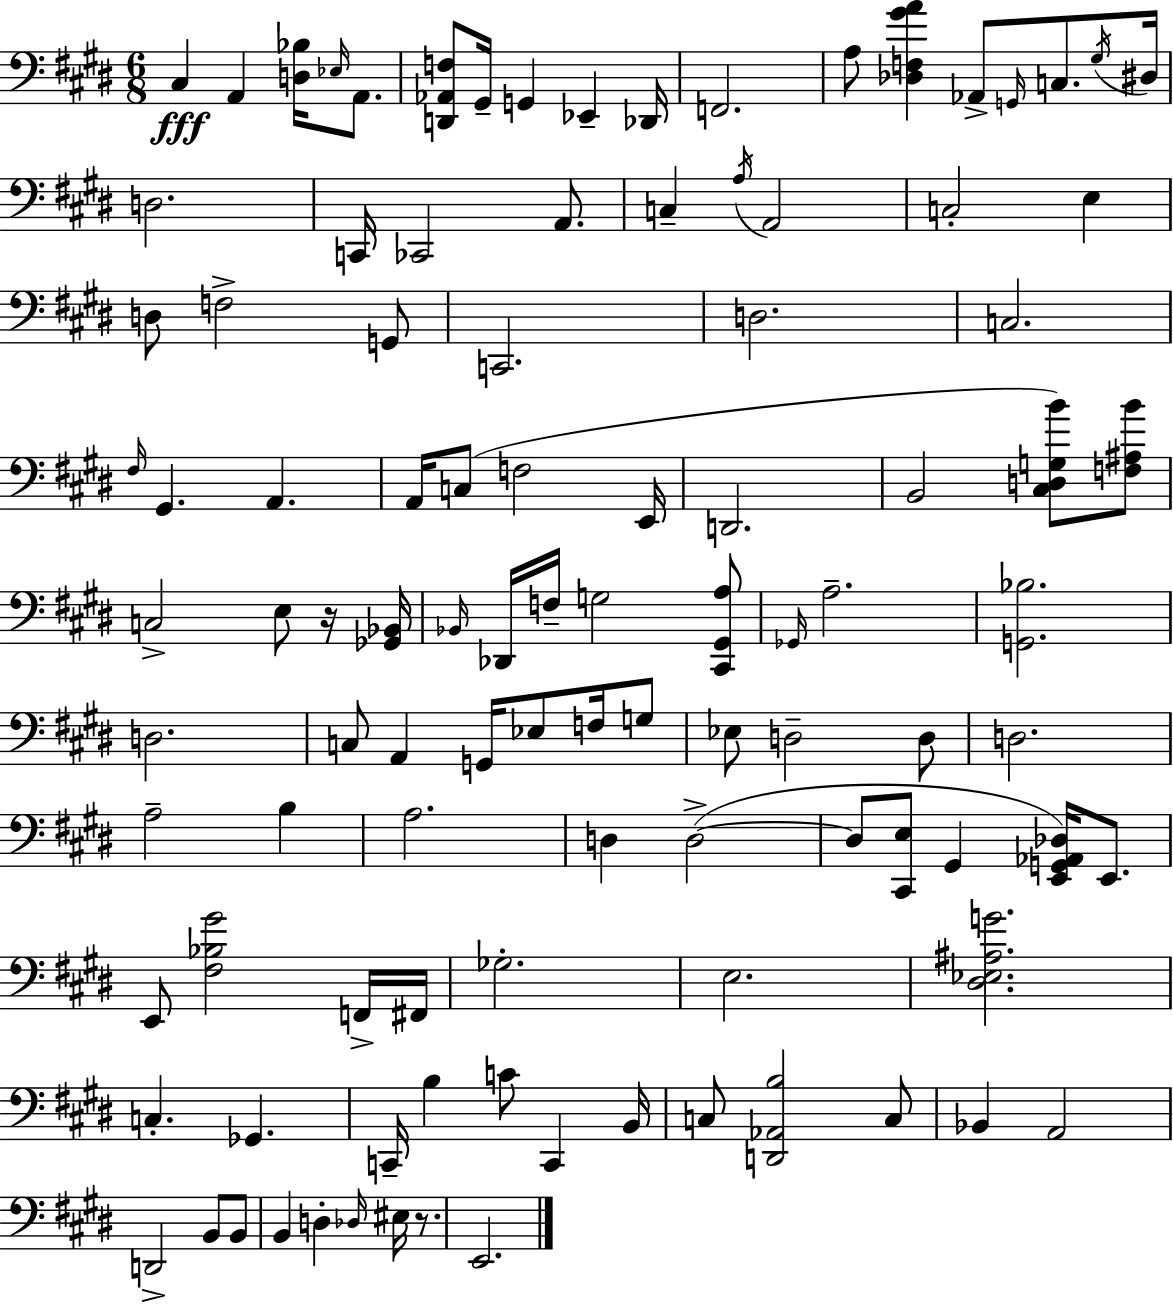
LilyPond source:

{
  \clef bass
  \numericTimeSignature
  \time 6/8
  \key e \major
  cis4\fff a,4 <d bes>16 \grace { ees16 } a,8. | <d, aes, f>8 gis,16-- g,4 ees,4-- des,16 | f,2. | a8 <des f gis' a'>4 aes,8-> \grace { g,16 } c8. \acciaccatura { gis16 } dis16 | \break d2. | c,16 ces,2 a,8. | c4-- \acciaccatura { a16 } a,2 | c2-. e4 | \break d8 f2-> g,8 | c,2. | d2. | c2. | \break \grace { fis16 } gis,4. a,4. | a,16 c8( f2 e,16 | d,2. | b,2 <cis d g b'>8) <f ais b'>8 | \break c2-> e8 r16 <ges, bes,>16 | \grace { bes,16 } des,16 f16-- g2 <cis, gis, a>8 | \grace { ges,16 } a2.-- | <g, bes>2. | \break d2. | c8 a,4 g,16 ees8 f16 g8 | ees8 d2-- d8 | d2. | \break a2-- b4 | a2. | d4 d2->~( | d8 <cis, e>8 gis,4 <e, g, aes, des>16) e,8. | \break e,8 <fis bes gis'>2 f,16-> fis,16 | ges2.-. | e2. | <dis ees ais g'>2. | \break c4.-. ges,4. | c,16-- b4 c'8 c,4 b,16 | c8 <d, aes, b>2 c8 | bes,4 a,2 | \break d,2-> b,8 b,8 | b,4 d4-. \grace { des16 } eis16 r8. | e,2. | \bar "|."
}